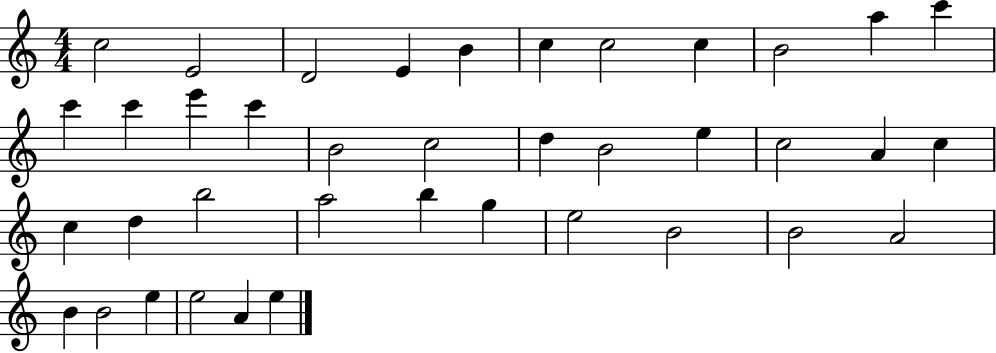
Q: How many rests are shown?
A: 0